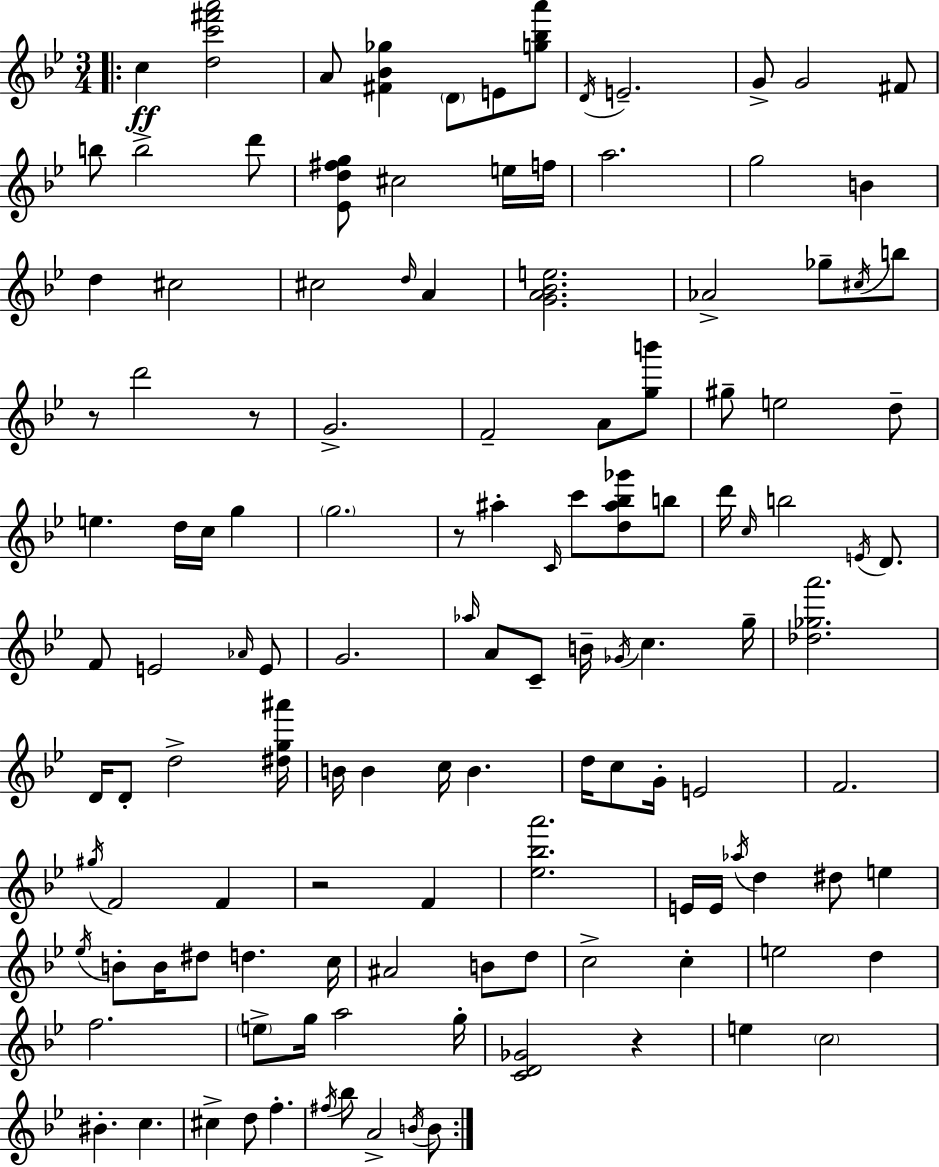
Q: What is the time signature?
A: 3/4